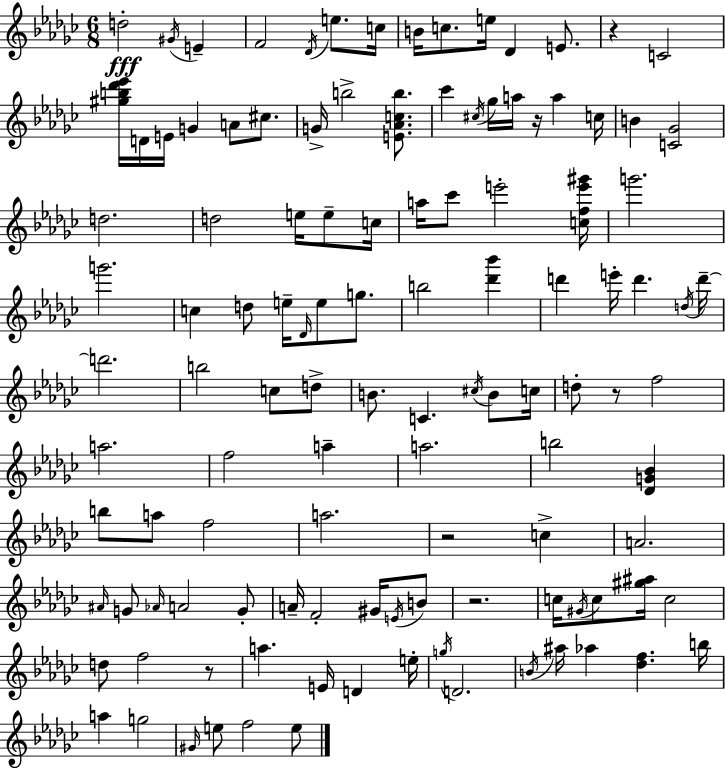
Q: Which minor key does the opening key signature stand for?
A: Eb minor